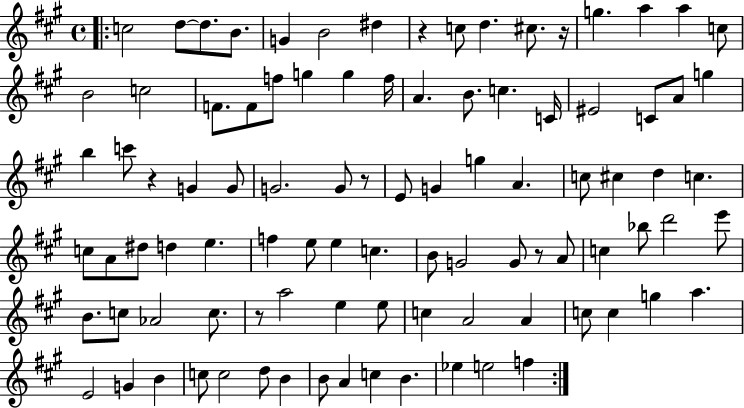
C5/h D5/e D5/e. B4/e. G4/q B4/h D#5/q R/q C5/e D5/q. C#5/e. R/s G5/q. A5/q A5/q C5/e B4/h C5/h F4/e. F4/e F5/e G5/q G5/q F5/s A4/q. B4/e. C5/q. C4/s E#4/h C4/e A4/e G5/q B5/q C6/e R/q G4/q G4/e G4/h. G4/e R/e E4/e G4/q G5/q A4/q. C5/e C#5/q D5/q C5/q. C5/e A4/e D#5/e D5/q E5/q. F5/q E5/e E5/q C5/q. B4/e G4/h G4/e R/e A4/e C5/q Bb5/e D6/h E6/e B4/e. C5/e Ab4/h C5/e. R/e A5/h E5/q E5/e C5/q A4/h A4/q C5/e C5/q G5/q A5/q. E4/h G4/q B4/q C5/e C5/h D5/e B4/q B4/e A4/q C5/q B4/q. Eb5/q E5/h F5/q